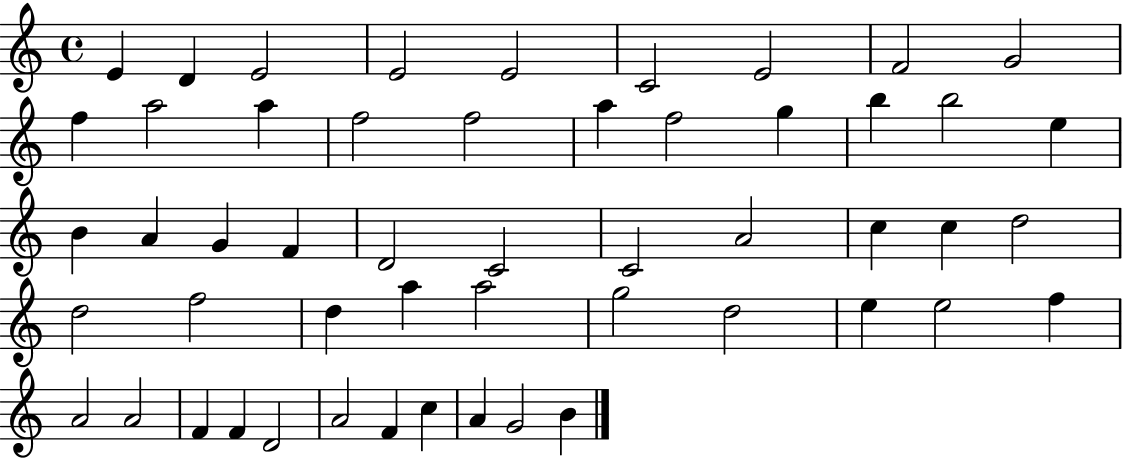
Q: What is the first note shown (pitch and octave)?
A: E4